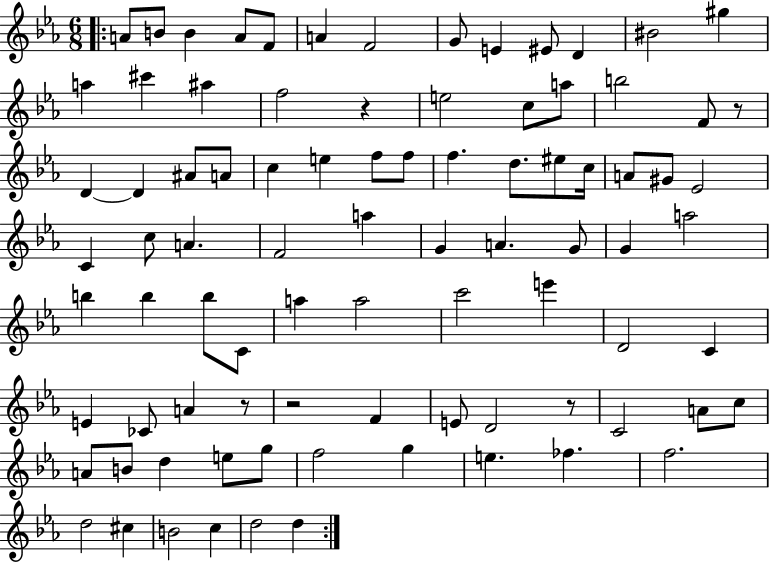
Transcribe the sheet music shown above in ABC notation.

X:1
T:
M:6/8
L:1/8
K:Eb
|: =A =B =B2 =A F | =A2 F4 | G =E2 ^E D2 | ^B4 ^g2 |
=a2 ^c'2 ^a2 | f4 z2 | =e4 c =a | =b4 F z |
D2- D2 ^A =A | c2 =e2 f f | f3 d3/2 ^e c/2 | =A ^G E4 |
C2 c =A3 | F4 =a2 | G2 =A3 G | G2 =a4 |
=b2 =b2 =b C | =a2 =a4 | c'4 =e'2 | D4 C2 |
=E2 _C =A2 z | z4 F2 | =E D4 z | C4 =A c |
=A =B d2 =e g | f4 g2 | =e3 _f3 | f6 |
d4 ^c2 | =B4 c2 | d4 d2 :|